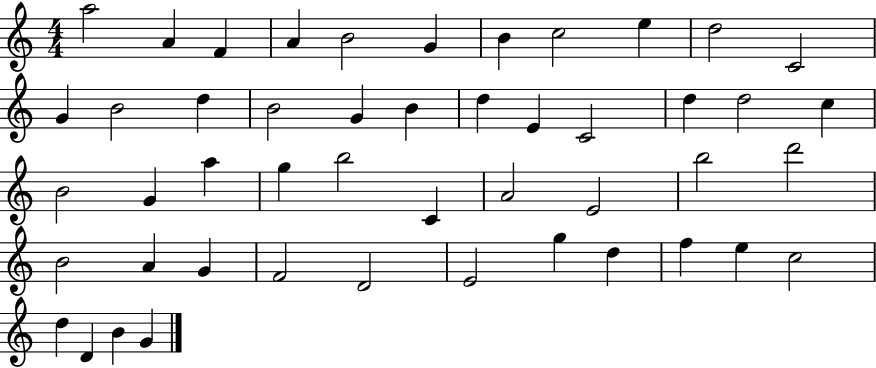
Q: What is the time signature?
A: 4/4